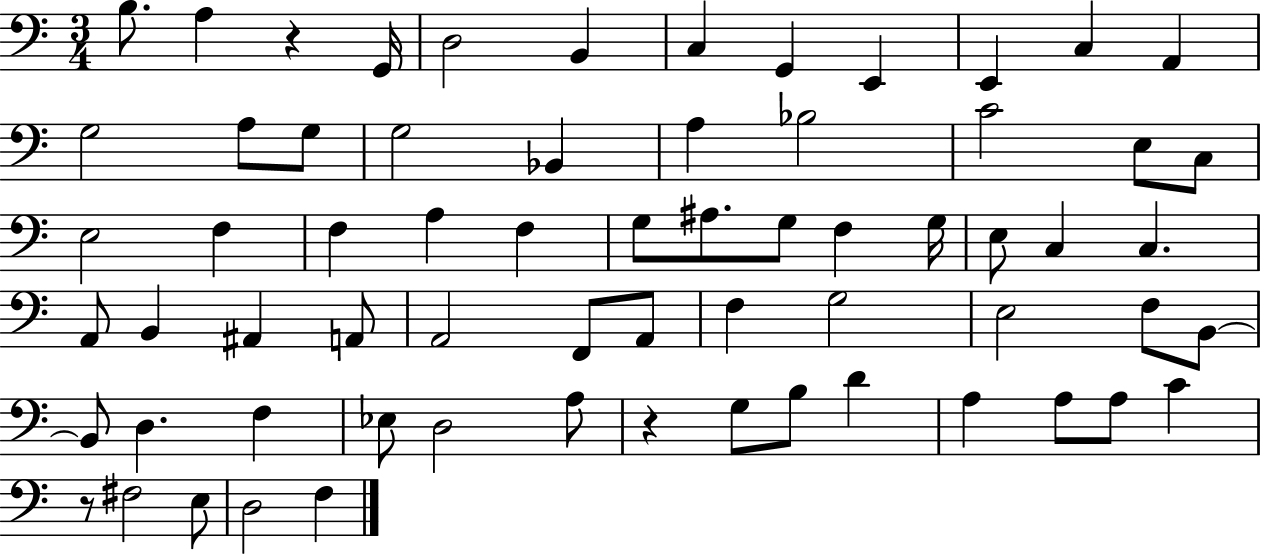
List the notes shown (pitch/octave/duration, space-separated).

B3/e. A3/q R/q G2/s D3/h B2/q C3/q G2/q E2/q E2/q C3/q A2/q G3/h A3/e G3/e G3/h Bb2/q A3/q Bb3/h C4/h E3/e C3/e E3/h F3/q F3/q A3/q F3/q G3/e A#3/e. G3/e F3/q G3/s E3/e C3/q C3/q. A2/e B2/q A#2/q A2/e A2/h F2/e A2/e F3/q G3/h E3/h F3/e B2/e B2/e D3/q. F3/q Eb3/e D3/h A3/e R/q G3/e B3/e D4/q A3/q A3/e A3/e C4/q R/e F#3/h E3/e D3/h F3/q